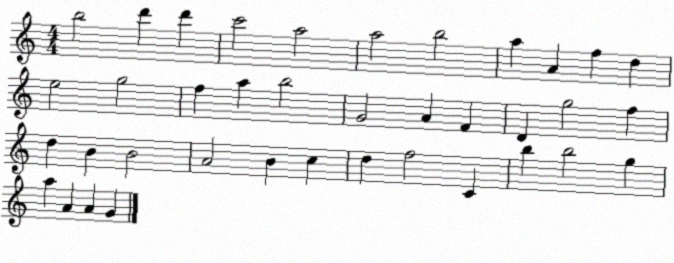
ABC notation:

X:1
T:
M:4/4
L:1/8
K:C
b4 d'2 d'2 | c'4 a4 | a4 b4 | a2 A2 f2 d2 |
e4 g4 | f2 a2 b4 | G4 A2 F2 | D2 g4 f2 |
d2 B2 B4 | A4 B2 c2 | d2 f4 C2 | b2 b4 g2 |
a2 A2 A2 G2 |]